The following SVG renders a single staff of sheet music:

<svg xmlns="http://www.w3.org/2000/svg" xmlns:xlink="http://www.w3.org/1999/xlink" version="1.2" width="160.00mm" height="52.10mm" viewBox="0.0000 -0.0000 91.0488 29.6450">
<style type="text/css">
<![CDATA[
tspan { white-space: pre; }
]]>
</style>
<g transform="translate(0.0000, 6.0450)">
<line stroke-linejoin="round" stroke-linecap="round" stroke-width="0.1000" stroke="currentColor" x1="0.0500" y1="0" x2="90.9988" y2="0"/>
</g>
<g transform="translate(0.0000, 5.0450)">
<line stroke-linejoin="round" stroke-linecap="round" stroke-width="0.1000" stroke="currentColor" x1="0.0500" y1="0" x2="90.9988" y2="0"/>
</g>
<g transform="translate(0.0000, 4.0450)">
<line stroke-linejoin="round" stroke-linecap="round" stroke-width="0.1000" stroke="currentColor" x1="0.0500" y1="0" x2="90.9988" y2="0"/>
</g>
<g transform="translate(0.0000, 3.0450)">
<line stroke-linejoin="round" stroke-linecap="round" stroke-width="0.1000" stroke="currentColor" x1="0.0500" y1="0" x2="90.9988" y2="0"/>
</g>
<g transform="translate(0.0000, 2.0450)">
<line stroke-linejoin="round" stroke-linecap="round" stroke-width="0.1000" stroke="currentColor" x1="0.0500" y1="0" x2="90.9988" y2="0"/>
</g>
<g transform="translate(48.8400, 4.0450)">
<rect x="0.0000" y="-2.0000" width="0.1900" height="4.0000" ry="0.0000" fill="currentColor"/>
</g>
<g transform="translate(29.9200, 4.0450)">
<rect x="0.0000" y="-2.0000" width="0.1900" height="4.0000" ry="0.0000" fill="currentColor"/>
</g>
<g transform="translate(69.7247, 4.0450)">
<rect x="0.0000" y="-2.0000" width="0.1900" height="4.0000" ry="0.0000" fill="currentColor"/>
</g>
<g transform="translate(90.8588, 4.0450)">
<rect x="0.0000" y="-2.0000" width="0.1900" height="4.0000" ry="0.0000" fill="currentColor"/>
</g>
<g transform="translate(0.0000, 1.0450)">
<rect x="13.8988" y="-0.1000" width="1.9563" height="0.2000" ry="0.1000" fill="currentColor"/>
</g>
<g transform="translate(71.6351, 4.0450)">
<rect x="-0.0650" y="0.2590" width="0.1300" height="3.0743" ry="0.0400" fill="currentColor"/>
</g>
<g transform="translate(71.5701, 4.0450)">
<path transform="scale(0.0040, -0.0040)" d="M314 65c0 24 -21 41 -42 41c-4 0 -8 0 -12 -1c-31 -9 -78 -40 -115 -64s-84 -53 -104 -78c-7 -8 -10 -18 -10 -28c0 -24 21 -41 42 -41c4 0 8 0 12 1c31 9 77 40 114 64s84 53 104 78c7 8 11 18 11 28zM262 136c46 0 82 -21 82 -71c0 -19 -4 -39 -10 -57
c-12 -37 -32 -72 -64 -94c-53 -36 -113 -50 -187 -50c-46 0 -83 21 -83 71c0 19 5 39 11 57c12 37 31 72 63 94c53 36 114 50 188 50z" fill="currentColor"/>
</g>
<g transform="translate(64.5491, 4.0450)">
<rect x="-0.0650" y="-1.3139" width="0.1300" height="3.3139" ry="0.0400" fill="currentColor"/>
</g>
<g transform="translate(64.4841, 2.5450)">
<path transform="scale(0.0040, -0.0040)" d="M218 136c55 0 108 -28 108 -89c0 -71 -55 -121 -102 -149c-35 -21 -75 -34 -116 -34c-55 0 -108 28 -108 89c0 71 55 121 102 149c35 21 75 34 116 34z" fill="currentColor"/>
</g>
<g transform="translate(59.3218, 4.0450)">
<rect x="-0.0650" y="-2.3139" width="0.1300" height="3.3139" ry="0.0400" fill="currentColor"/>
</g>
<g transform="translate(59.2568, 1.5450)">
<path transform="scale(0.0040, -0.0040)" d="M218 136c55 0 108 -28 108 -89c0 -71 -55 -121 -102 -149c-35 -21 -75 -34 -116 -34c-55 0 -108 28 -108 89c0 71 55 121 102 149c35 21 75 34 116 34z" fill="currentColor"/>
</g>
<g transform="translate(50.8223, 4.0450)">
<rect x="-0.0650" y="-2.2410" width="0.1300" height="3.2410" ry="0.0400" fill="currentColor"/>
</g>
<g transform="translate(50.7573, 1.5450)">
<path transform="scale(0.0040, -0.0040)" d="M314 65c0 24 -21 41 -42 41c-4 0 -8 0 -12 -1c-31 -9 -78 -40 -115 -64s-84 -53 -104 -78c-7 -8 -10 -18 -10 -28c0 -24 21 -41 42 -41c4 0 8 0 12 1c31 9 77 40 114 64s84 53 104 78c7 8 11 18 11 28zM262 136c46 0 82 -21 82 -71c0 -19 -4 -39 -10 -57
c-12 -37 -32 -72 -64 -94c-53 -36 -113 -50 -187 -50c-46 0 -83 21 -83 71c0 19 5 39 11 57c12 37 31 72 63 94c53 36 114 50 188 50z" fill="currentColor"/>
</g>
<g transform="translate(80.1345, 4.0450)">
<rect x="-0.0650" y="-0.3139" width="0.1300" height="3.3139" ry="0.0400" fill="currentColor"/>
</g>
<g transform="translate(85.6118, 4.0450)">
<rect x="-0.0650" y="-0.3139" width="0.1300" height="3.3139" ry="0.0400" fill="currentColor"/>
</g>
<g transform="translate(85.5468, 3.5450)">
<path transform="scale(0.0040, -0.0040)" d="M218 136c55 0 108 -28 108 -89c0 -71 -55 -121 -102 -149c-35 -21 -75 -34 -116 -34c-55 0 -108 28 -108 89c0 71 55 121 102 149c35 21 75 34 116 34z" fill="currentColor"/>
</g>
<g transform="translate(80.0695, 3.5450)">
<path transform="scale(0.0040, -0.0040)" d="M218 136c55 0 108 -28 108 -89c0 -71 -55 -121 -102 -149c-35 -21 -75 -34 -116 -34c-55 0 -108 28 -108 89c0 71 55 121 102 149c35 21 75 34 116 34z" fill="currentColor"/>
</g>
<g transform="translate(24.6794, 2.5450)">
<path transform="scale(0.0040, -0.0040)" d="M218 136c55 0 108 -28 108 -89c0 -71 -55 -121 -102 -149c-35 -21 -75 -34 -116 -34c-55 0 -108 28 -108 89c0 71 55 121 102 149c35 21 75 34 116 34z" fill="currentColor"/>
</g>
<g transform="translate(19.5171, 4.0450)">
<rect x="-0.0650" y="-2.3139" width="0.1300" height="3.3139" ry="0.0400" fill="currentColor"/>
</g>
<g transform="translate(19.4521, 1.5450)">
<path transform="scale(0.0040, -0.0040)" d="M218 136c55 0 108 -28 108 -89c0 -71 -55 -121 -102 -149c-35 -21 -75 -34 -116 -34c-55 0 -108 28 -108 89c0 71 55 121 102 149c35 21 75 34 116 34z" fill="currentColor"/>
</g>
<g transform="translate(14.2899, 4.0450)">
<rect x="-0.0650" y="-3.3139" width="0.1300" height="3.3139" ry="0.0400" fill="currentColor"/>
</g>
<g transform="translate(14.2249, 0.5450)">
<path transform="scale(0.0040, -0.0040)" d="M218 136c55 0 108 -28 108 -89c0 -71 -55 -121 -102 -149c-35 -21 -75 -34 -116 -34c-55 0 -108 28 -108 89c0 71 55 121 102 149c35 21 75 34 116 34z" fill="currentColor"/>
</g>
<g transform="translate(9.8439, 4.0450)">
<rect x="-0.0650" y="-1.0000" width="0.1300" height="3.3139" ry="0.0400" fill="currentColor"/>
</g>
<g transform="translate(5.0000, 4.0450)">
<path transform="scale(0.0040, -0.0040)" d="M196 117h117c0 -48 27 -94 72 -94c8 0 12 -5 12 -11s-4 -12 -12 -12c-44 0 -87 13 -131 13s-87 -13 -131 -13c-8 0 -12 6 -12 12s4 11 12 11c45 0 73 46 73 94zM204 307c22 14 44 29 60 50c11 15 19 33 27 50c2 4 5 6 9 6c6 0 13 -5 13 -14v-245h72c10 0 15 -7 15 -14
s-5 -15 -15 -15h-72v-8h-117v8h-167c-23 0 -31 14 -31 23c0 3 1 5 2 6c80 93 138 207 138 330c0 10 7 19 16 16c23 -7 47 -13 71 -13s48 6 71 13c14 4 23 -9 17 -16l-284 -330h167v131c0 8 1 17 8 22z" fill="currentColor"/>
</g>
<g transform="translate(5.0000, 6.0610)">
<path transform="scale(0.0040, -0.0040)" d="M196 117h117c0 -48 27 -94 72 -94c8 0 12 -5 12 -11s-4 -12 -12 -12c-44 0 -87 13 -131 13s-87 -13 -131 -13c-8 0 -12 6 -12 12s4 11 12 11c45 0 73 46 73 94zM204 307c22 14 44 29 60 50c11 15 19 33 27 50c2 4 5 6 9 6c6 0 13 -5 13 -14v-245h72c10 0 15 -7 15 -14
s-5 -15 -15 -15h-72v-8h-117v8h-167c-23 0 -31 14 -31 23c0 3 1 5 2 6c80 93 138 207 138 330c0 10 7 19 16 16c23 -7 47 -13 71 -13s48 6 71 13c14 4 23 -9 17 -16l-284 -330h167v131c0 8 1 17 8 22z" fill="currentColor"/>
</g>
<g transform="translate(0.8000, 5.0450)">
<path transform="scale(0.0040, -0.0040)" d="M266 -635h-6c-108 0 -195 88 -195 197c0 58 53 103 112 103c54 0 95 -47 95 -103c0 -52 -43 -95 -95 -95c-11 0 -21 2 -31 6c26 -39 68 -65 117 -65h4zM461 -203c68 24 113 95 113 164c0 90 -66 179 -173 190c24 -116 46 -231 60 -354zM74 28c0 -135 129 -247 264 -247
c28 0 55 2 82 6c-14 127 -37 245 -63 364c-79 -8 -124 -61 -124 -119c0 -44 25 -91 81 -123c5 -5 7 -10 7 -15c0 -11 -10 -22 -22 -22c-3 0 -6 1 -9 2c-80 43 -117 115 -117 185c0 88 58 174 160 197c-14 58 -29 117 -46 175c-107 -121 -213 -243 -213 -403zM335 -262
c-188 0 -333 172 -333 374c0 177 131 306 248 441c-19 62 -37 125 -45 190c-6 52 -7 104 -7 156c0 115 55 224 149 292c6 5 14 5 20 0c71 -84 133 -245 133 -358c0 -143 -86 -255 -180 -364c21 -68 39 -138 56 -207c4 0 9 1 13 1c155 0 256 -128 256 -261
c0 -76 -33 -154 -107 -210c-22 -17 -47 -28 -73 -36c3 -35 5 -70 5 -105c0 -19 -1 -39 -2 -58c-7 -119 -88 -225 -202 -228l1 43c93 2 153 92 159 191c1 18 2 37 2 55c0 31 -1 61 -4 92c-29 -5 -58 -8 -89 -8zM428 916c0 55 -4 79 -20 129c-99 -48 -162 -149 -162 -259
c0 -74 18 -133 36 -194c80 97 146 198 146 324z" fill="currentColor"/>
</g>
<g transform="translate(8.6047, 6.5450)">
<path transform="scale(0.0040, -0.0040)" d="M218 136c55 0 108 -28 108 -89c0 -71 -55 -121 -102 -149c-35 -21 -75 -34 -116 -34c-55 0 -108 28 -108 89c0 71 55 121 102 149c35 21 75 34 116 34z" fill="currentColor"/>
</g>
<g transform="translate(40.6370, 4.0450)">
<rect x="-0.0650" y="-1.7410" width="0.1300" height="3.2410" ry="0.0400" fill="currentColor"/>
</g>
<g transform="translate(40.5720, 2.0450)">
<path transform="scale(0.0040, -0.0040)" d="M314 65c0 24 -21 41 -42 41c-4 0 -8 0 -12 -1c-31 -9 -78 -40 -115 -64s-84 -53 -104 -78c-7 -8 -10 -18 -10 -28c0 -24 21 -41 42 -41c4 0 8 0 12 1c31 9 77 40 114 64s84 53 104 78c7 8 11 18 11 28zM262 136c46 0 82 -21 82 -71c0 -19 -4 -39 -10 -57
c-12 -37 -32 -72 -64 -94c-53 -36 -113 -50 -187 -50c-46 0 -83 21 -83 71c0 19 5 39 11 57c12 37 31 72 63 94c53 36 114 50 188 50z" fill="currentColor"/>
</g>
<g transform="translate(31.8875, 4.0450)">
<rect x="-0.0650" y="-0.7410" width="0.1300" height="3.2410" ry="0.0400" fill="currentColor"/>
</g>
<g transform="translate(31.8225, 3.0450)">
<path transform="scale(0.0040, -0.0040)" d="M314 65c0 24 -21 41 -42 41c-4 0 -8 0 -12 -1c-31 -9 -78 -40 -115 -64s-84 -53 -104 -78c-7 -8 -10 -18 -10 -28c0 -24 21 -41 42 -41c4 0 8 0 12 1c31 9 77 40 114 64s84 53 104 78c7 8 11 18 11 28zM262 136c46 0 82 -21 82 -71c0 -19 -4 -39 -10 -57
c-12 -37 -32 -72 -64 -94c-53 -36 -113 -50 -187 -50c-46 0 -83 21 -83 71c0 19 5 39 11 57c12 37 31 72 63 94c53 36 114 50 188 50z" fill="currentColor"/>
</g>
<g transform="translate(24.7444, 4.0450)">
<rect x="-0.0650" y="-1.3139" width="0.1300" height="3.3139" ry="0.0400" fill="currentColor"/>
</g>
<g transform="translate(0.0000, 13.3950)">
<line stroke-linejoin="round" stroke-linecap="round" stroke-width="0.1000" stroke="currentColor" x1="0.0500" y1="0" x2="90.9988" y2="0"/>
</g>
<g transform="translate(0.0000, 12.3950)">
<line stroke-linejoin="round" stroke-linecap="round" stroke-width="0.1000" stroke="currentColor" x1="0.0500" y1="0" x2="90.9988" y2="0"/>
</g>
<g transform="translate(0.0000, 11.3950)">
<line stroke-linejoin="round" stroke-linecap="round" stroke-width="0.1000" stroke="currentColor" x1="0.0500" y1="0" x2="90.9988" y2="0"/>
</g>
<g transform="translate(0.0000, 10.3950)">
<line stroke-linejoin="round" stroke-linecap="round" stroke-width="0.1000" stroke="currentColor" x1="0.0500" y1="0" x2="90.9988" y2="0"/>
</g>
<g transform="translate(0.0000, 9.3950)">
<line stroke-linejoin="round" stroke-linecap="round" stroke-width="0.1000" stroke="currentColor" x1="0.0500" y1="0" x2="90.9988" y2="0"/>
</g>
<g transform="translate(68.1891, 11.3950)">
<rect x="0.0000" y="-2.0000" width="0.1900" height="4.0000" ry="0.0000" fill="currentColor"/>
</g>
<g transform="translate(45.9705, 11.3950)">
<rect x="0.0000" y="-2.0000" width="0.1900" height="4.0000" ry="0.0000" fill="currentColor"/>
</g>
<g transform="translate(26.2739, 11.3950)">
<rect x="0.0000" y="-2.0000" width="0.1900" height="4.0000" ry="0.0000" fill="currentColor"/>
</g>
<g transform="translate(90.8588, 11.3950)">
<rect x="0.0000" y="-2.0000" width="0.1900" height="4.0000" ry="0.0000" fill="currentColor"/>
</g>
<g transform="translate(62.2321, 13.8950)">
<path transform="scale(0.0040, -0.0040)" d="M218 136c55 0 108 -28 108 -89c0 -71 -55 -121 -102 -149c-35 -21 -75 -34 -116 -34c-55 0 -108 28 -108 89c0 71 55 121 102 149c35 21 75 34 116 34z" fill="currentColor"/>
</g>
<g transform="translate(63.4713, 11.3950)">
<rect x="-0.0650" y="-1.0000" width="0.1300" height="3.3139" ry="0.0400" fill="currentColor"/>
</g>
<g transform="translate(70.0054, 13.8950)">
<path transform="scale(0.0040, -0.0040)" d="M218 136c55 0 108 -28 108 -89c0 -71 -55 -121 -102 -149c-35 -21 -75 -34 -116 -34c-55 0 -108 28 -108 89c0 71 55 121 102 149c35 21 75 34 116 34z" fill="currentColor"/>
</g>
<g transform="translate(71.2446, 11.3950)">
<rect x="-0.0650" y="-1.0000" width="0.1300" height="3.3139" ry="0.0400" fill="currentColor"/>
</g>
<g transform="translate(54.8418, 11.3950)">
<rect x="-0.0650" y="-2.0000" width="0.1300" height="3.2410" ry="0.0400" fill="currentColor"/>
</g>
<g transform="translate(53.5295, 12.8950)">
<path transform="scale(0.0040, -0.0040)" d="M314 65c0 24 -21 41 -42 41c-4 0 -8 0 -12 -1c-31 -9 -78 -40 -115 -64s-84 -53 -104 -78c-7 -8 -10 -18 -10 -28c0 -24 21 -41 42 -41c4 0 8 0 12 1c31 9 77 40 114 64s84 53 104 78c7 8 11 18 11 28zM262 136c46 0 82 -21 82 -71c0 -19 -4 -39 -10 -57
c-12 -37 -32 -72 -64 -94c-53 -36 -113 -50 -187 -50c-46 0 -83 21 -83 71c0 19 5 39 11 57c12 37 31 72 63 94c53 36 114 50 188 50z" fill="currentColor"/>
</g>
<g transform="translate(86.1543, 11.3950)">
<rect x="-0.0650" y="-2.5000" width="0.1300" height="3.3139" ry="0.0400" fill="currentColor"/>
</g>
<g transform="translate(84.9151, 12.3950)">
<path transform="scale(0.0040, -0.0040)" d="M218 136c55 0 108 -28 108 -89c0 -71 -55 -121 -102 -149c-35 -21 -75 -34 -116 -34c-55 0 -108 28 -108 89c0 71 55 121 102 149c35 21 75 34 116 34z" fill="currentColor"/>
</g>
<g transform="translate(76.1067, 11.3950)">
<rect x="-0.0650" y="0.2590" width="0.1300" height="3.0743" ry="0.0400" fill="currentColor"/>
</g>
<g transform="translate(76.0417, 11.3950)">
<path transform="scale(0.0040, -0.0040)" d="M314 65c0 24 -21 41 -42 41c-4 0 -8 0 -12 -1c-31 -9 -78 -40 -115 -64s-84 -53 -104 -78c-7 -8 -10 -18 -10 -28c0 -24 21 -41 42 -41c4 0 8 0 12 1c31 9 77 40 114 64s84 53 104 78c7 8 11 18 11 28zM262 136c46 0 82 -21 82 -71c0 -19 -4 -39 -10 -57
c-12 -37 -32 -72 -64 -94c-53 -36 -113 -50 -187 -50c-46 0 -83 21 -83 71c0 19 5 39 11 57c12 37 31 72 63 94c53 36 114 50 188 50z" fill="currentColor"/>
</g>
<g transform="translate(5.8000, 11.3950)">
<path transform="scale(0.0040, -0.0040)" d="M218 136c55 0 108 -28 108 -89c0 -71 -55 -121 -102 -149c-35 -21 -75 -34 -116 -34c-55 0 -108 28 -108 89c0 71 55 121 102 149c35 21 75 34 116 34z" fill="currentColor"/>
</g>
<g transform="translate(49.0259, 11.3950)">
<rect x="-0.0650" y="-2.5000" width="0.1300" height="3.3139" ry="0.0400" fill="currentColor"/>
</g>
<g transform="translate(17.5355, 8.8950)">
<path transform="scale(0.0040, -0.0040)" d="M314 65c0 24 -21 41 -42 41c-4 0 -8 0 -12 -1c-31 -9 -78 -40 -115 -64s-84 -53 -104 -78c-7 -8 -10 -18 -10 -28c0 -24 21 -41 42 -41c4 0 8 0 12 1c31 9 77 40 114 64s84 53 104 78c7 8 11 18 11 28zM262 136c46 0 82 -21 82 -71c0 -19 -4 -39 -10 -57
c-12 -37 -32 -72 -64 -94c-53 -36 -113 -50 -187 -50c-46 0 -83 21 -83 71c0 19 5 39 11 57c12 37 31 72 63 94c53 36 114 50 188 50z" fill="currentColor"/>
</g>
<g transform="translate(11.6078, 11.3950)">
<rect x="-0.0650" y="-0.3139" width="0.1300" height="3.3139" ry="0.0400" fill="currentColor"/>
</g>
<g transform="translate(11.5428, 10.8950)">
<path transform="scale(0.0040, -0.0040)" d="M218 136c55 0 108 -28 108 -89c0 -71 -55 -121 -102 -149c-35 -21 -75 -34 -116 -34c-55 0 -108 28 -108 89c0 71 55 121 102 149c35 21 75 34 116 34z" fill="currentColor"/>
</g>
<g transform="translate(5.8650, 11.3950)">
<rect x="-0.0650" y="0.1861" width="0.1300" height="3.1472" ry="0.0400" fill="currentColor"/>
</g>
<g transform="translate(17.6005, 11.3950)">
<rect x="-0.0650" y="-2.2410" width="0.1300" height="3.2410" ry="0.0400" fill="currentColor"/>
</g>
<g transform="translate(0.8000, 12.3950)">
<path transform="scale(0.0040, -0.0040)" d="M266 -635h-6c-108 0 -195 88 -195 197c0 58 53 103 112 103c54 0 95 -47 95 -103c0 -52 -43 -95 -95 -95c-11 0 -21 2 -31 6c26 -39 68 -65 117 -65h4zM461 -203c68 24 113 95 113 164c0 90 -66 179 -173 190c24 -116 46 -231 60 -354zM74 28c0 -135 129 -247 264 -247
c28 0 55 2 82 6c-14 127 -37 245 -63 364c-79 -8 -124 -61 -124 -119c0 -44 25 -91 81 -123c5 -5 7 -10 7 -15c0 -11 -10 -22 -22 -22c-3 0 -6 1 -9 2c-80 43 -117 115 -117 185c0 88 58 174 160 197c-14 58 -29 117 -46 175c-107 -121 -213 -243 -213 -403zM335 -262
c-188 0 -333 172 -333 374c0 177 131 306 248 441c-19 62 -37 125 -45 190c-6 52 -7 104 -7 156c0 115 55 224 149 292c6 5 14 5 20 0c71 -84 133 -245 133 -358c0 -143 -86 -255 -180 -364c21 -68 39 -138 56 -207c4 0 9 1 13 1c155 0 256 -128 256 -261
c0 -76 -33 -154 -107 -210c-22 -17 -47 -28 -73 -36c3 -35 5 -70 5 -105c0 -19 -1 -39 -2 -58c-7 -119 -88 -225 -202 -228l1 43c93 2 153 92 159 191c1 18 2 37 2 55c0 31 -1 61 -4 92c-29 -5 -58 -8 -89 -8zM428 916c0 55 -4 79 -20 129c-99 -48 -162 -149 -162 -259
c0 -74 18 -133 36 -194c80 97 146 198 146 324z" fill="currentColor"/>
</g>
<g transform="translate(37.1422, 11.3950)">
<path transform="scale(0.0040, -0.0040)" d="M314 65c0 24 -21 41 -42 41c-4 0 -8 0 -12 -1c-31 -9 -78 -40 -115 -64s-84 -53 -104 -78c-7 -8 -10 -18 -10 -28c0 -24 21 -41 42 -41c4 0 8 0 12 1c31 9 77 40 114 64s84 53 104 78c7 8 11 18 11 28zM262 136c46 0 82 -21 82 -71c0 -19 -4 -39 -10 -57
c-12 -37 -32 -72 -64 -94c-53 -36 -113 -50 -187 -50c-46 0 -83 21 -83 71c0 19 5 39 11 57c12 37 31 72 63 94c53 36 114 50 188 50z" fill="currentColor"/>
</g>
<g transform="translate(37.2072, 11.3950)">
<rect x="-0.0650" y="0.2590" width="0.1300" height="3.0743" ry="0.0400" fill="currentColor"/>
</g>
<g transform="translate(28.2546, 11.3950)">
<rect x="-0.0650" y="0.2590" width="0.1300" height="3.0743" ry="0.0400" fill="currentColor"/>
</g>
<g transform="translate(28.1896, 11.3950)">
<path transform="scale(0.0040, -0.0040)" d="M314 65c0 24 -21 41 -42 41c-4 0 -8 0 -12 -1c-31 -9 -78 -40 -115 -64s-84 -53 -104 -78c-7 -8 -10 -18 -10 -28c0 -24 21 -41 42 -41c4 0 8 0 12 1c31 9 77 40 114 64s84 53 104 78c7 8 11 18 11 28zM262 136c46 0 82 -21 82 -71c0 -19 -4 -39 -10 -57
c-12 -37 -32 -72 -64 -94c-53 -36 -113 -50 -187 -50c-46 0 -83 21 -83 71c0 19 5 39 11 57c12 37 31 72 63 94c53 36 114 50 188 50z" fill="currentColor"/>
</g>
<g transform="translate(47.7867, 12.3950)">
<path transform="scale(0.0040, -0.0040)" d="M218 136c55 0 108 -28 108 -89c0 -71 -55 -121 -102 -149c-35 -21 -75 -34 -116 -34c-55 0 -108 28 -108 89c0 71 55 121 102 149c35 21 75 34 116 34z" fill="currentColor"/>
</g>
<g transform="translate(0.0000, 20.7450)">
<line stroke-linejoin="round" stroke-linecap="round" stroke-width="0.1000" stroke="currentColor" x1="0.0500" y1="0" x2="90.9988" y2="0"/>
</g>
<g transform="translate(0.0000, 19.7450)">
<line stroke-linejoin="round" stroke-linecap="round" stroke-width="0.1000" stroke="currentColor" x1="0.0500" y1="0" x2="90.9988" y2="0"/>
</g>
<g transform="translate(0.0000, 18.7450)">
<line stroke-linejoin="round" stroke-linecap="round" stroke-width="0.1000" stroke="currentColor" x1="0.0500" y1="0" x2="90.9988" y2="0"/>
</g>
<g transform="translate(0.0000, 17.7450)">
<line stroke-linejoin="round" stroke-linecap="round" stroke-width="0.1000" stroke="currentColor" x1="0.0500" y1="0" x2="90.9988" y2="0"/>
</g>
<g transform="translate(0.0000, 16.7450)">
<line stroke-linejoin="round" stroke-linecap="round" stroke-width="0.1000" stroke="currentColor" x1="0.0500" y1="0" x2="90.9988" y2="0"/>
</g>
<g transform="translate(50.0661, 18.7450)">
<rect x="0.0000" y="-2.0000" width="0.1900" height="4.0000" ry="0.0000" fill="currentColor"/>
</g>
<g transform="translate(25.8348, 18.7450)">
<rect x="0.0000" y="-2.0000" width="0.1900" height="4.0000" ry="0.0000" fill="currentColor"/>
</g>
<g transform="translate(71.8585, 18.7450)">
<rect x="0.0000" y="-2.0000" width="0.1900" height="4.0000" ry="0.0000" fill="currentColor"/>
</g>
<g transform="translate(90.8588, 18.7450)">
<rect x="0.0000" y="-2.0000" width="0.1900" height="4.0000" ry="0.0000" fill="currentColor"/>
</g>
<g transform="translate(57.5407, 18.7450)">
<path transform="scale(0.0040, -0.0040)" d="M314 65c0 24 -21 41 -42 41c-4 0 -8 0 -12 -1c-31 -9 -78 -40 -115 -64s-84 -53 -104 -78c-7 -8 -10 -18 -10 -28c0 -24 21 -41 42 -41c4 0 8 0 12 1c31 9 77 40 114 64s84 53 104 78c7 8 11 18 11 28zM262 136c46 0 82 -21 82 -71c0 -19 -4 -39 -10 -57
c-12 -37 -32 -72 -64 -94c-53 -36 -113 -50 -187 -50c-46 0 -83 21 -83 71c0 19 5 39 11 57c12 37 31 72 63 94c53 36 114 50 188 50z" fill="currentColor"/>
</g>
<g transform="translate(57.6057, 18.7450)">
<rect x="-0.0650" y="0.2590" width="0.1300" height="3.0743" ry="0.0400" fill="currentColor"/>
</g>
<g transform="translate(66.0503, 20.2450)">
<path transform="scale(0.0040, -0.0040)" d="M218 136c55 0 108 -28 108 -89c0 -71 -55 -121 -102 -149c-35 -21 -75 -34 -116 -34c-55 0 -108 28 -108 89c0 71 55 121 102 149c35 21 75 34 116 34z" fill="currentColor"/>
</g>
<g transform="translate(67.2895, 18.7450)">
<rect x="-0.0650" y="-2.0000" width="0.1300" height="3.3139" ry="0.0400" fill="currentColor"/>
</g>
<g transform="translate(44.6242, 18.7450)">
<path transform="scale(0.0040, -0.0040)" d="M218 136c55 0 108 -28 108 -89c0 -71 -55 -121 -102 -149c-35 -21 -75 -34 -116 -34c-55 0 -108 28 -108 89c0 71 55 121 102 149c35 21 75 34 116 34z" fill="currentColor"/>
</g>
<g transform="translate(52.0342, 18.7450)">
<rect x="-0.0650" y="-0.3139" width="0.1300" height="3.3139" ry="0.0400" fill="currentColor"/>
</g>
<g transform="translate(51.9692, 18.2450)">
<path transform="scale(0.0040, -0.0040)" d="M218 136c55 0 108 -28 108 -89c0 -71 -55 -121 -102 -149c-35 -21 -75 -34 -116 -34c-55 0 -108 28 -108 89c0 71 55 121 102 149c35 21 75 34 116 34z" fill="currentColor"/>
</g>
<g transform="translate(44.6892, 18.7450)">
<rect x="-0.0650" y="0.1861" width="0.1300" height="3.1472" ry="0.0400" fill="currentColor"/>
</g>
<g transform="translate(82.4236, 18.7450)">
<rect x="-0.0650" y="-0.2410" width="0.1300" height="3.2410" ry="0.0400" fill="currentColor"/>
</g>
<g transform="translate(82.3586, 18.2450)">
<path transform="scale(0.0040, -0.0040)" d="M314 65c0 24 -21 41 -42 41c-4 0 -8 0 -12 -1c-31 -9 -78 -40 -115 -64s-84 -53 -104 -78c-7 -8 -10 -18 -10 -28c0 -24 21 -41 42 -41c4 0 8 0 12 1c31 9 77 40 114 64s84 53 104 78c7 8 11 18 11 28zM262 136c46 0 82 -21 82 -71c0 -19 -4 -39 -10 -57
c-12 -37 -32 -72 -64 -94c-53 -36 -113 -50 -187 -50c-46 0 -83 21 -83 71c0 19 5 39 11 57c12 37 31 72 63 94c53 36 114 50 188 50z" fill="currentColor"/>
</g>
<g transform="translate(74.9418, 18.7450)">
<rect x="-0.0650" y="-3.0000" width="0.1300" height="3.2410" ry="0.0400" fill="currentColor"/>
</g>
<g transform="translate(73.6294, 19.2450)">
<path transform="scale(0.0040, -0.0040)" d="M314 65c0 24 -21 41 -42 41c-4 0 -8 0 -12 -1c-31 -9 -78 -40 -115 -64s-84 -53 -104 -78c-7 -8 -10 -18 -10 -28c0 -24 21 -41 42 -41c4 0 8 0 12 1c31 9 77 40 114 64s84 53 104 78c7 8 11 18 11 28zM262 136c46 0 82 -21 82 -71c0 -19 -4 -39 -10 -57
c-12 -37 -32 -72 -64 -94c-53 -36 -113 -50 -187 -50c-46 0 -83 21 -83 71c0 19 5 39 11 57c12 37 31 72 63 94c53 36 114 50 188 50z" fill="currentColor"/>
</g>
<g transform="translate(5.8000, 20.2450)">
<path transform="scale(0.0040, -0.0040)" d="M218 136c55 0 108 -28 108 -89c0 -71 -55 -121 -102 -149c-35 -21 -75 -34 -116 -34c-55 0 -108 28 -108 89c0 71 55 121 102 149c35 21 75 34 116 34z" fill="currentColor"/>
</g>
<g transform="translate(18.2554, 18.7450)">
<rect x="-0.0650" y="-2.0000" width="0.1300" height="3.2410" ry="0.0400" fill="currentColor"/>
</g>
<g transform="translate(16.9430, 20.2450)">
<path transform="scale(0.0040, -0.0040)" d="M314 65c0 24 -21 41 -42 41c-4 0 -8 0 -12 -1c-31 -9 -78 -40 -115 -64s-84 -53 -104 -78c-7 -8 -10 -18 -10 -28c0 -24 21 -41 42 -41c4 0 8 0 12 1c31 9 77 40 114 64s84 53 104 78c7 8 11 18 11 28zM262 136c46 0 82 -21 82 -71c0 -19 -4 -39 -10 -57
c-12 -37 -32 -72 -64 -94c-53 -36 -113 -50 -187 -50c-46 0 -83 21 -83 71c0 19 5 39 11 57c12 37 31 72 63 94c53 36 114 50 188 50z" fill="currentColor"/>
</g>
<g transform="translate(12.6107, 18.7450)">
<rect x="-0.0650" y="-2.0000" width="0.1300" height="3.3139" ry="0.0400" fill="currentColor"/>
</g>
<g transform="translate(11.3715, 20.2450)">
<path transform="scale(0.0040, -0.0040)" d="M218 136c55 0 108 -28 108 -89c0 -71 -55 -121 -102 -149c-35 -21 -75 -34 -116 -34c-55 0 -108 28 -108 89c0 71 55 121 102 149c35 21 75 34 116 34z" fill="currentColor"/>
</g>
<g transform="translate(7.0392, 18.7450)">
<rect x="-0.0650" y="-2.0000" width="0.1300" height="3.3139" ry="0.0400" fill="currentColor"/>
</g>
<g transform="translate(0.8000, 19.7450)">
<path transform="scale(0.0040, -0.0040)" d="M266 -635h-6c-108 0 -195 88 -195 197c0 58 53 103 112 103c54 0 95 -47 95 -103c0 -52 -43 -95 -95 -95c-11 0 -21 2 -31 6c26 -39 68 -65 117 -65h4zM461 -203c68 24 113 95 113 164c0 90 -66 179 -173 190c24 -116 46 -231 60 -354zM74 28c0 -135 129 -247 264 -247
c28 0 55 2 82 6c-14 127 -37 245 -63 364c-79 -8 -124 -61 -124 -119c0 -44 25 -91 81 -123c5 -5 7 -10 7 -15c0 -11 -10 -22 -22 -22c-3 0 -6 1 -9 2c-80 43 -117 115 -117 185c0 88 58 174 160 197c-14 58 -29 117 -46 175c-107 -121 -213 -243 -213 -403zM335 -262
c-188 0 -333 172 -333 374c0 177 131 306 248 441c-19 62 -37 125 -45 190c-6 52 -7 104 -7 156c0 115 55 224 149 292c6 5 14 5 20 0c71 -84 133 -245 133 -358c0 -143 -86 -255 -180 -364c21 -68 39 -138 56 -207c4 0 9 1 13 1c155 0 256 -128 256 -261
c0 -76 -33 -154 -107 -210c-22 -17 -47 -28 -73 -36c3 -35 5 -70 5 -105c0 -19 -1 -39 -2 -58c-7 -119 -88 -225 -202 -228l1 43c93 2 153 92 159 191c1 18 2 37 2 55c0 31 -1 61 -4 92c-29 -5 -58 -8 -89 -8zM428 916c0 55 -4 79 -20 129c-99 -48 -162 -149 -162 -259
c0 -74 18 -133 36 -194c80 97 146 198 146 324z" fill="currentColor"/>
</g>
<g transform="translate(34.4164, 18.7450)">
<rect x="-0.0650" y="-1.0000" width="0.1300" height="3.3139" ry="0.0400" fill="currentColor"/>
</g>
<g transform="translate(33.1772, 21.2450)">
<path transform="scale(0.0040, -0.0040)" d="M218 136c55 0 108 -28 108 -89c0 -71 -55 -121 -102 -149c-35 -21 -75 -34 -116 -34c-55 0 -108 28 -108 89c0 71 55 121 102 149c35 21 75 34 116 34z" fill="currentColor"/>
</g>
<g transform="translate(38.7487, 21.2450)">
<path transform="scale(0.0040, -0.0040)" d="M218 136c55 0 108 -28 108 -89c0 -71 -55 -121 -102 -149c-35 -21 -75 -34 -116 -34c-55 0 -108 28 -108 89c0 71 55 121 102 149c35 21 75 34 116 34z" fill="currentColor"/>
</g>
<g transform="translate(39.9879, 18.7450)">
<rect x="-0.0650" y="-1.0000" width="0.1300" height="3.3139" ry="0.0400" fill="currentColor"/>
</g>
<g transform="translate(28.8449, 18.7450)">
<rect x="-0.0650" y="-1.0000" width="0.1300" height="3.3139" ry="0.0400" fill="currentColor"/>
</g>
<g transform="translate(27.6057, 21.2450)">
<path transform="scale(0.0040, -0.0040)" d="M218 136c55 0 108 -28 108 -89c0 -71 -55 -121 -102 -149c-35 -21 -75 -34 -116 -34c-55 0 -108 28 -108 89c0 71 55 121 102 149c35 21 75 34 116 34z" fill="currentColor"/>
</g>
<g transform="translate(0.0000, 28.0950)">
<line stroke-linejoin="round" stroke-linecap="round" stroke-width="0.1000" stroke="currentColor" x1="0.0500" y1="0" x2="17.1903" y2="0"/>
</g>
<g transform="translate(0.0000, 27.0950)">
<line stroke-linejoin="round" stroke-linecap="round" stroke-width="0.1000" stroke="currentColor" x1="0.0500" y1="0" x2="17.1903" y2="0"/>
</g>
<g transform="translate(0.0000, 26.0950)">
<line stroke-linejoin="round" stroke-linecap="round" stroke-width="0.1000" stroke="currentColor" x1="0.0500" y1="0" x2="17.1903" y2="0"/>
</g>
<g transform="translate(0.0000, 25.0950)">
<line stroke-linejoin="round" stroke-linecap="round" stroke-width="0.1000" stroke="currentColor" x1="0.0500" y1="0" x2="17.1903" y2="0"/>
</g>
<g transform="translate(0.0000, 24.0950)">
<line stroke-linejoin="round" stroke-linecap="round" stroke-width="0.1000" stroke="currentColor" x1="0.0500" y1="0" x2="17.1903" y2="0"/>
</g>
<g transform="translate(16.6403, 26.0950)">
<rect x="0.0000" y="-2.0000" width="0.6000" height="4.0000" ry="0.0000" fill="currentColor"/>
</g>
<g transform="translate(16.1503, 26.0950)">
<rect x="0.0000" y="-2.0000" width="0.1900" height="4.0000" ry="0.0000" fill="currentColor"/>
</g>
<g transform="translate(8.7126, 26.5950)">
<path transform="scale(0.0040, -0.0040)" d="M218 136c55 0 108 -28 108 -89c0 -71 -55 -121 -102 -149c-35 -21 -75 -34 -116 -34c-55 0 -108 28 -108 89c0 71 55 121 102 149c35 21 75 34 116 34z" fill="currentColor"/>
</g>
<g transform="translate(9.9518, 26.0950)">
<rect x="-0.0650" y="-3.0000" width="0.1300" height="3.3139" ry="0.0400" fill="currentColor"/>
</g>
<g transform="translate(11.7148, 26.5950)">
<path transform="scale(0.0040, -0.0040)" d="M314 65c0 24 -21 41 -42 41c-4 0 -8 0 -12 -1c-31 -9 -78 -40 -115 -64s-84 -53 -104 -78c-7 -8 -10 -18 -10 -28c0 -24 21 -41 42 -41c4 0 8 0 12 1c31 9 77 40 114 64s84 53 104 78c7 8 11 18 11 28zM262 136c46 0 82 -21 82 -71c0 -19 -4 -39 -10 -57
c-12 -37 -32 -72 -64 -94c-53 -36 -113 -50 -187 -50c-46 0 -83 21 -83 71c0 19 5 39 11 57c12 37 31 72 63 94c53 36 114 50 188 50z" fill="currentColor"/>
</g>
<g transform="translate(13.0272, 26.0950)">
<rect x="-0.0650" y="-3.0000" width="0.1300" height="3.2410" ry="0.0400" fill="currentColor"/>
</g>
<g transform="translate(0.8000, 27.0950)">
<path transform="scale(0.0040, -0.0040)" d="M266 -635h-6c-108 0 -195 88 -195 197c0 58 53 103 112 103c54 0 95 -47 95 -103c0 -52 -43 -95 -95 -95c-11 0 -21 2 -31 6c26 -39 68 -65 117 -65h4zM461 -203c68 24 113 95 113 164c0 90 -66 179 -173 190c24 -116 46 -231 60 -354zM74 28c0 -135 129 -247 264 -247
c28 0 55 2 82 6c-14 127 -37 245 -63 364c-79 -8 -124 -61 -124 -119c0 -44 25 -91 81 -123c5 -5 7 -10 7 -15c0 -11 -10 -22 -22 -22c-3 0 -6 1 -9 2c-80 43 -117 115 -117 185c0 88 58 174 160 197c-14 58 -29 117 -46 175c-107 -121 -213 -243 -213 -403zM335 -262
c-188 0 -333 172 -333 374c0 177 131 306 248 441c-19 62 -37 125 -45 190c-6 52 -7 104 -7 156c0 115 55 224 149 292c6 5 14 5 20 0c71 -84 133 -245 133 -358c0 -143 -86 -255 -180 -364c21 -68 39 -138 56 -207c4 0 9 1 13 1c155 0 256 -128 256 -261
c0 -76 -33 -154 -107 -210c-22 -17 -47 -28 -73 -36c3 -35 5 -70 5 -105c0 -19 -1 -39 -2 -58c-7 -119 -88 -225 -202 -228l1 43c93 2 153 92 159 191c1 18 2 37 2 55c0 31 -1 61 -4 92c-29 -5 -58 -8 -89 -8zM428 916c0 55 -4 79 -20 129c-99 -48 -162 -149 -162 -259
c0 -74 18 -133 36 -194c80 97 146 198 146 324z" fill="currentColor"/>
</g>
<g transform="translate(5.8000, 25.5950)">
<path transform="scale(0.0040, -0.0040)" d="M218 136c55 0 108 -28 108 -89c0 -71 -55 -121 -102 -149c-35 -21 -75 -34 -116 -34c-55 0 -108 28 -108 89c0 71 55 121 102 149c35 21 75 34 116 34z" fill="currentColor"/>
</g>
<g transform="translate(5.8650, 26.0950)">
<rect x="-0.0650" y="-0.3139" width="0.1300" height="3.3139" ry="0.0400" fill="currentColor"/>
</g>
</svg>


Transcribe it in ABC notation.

X:1
T:
M:4/4
L:1/8
K:C
D2 b2 g2 e2 | d4 f4 | g4 g2 e2 | B4 c2 c2 |
B2 c2 g4 | B4 B4 | G2 F4 D2 | D2 B4 G2 |
F2 F2 F4 | D2 D2 D2 B2 | c2 B4 F2 | A4 c4 |
c2 A2 A4 |]